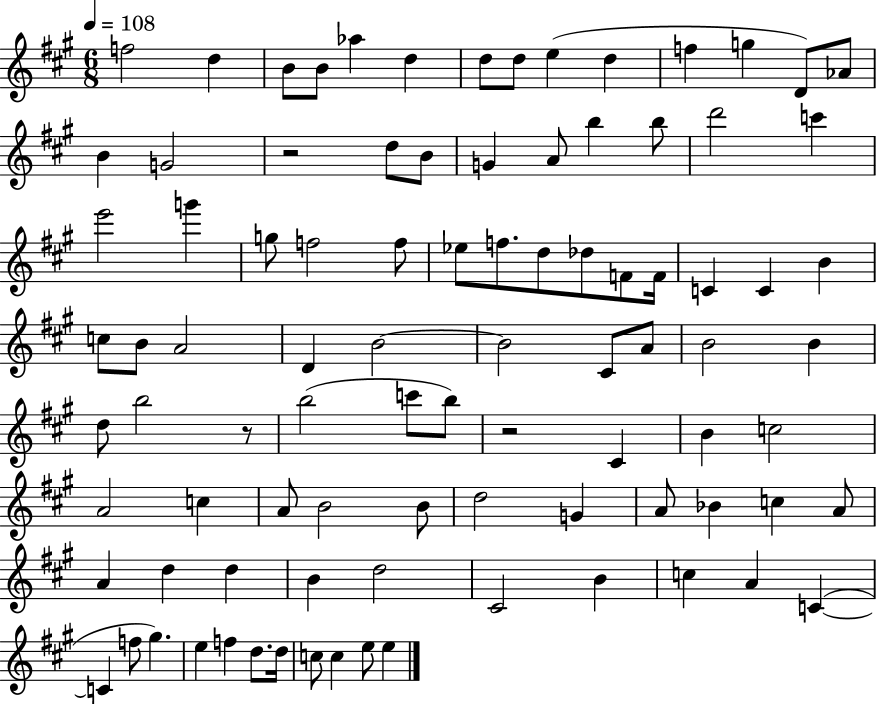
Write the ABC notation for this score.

X:1
T:
M:6/8
L:1/8
Q:1/4=108
K:A
=f4 d2 | B B _a2 d2 | d d (e2 d2 | =f2 =g2 D) _A |
B2 =G4 | z4 d B | =G2 A b2 b | d'4 =c'2 |
e'4 =g'2 | =g =f4 =f | _e =f3/2 d _d =F =F/2 | =C2 =C2 B2 |
=c B A4 | D2 B4- | B4 C A | B4 B2 |
d b4 z | (b4 =c' b) | z4 C2 | B2 =c4 |
A4 =c2 | A B4 B | d4 =G2 | A _B2 =c2 A |
A2 d2 d2 | B2 d4 | C4 B2 | =c2 A2 (=C2- |
=C2 =f g3) | e2 =f2 d3/2 d/2 | =c =c2 e e2 |]